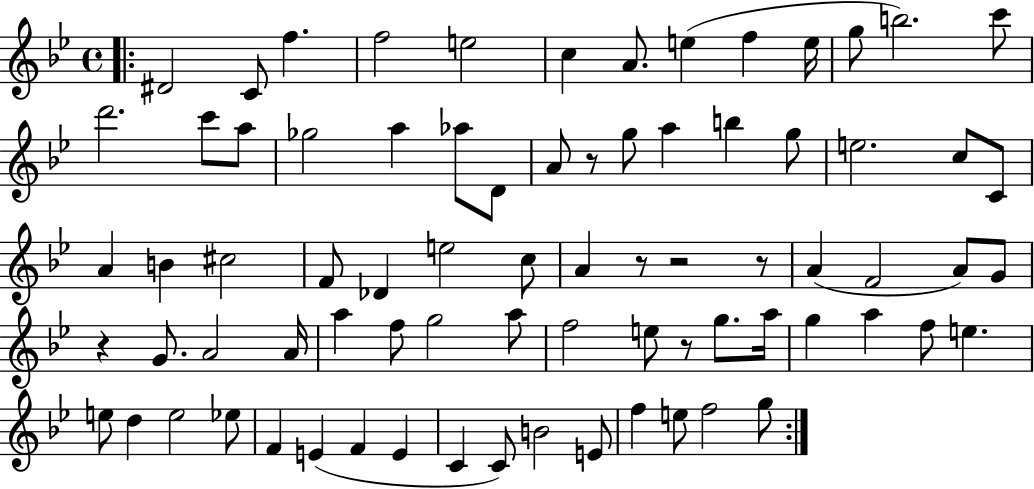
X:1
T:
M:C
L:1/8
K:Bb
|: ^D4 C f3 | f4 =e4 | c2 A3/2 (=e2 f2 =e/2 | g =b6) c' |
d'6 c' a | _g4 a2 _a D | A z g a2 =b2 g | =e6 c C |
A2 =B2 ^c4 | F _D2 =e4 c | A2 z z4 z | (A2 F4 A) G |
z2 G3/2 A4 A/2 | a2 f g4 a | f4 =e z g3/2 a/2 | g2 a2 f =e3 |
=e d2 =e4 _e | F2 (=E2 F2 =E2 | C2 C) =B4 =E | f2 =e f4 g :|